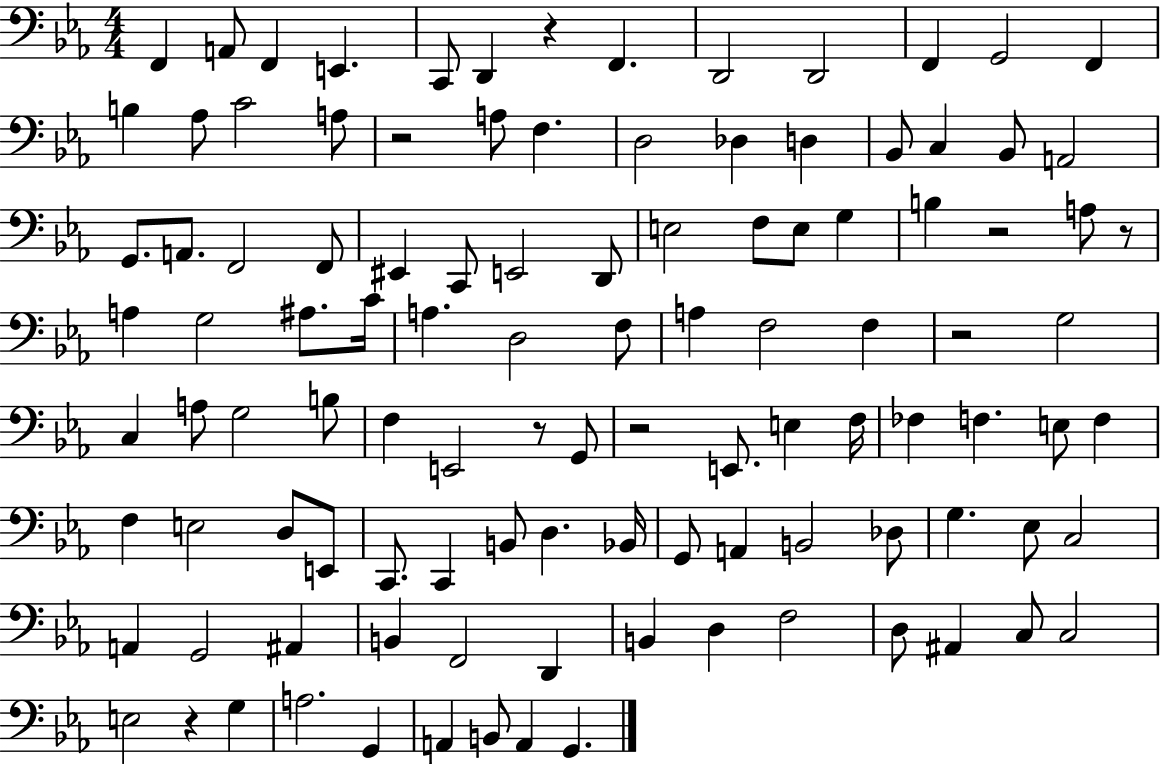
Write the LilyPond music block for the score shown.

{
  \clef bass
  \numericTimeSignature
  \time 4/4
  \key ees \major
  f,4 a,8 f,4 e,4. | c,8 d,4 r4 f,4. | d,2 d,2 | f,4 g,2 f,4 | \break b4 aes8 c'2 a8 | r2 a8 f4. | d2 des4 d4 | bes,8 c4 bes,8 a,2 | \break g,8. a,8. f,2 f,8 | eis,4 c,8 e,2 d,8 | e2 f8 e8 g4 | b4 r2 a8 r8 | \break a4 g2 ais8. c'16 | a4. d2 f8 | a4 f2 f4 | r2 g2 | \break c4 a8 g2 b8 | f4 e,2 r8 g,8 | r2 e,8. e4 f16 | fes4 f4. e8 f4 | \break f4 e2 d8 e,8 | c,8. c,4 b,8 d4. bes,16 | g,8 a,4 b,2 des8 | g4. ees8 c2 | \break a,4 g,2 ais,4 | b,4 f,2 d,4 | b,4 d4 f2 | d8 ais,4 c8 c2 | \break e2 r4 g4 | a2. g,4 | a,4 b,8 a,4 g,4. | \bar "|."
}